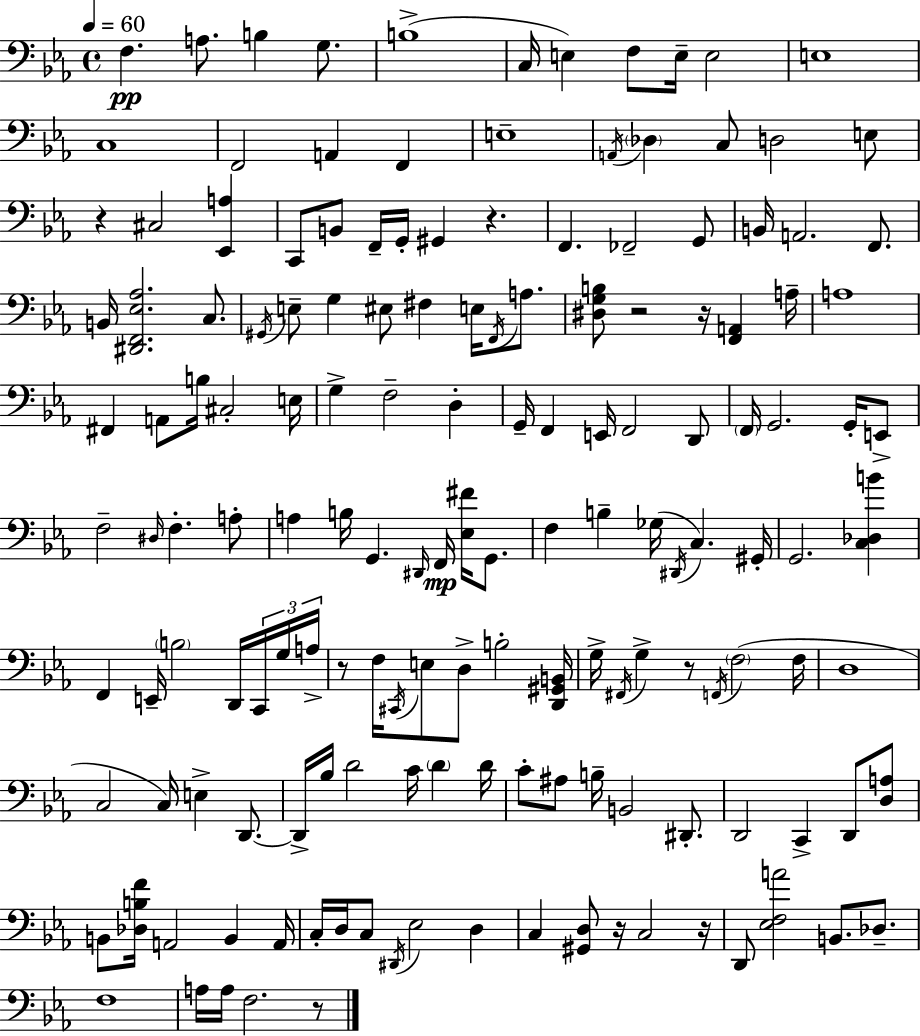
{
  \clef bass
  \time 4/4
  \defaultTimeSignature
  \key ees \major
  \tempo 4 = 60
  f4.\pp a8. b4 g8. | b1->( | c16 e4) f8 e16-- e2 | e1 | \break c1 | f,2 a,4 f,4 | e1-- | \acciaccatura { a,16 } \parenthesize des4 c8 d2 e8 | \break r4 cis2 <ees, a>4 | c,8 b,8 f,16-- g,16-. gis,4 r4. | f,4. fes,2-- g,8 | b,16 a,2. f,8. | \break b,16 <dis, f, ees aes>2. c8. | \acciaccatura { gis,16 } e8-- g4 eis8 fis4 e16 \acciaccatura { f,16 } a8. | <dis g b>8 r2 r16 <f, a,>4 a16-- | a1 | \break fis,4 a,8 b16 cis2-. e16 | g4-> f2-- d4-. | g,16-- f,4 e,16 f,2 d,8 | \parenthesize f,16 g,2. g,16-. e,8-> | \break f2-- \grace { dis16 } f4.-. a8-. | a4 b16 g,4. \grace { dis,16 }\mp f,16 <ees fis'>16 g,8. | f4 b4-- ges16( \acciaccatura { dis,16 } c4.) gis,16-. | g,2. <c des b'>4 | \break f,4 e,16-- \parenthesize b2 d,16 \tuplet 3/2 { c,16 g16 a16-> } | r8 f16 \acciaccatura { cis,16 } e8 d8-> b2-. <d, gis, b,>16 | g16-> \acciaccatura { fis,16 } g4-> r8 \acciaccatura { f,16 }( \parenthesize f2 f16 | d1 | \break c2 c16) e4-> d,8.~ | d,16-> bes16 d'2 c'16 \parenthesize d'4 d'16 | c'8-. ais8 b16-- b,2 dis,8.-. | d,2 c,4-> d,8 <d a>8 | \break b,8 <des b f'>16 a,2 b,4 a,16 | c16-. d16 c8 \acciaccatura { dis,16 } ees2 d4 | c4 <gis, d>8 r16 c2 r16 | d,8 <ees f a'>2 b,8. des8.-- | \break f1 | a16 a16 f2. r8 | \bar "|."
}